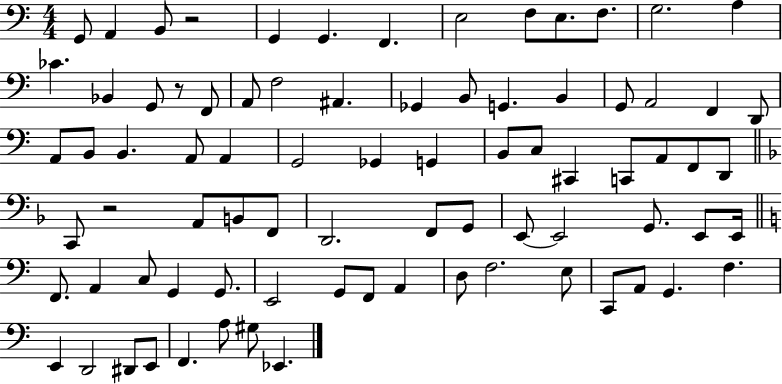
G2/e A2/q B2/e R/h G2/q G2/q. F2/q. E3/h F3/e E3/e. F3/e. G3/h. A3/q Cb4/q. Bb2/q G2/e R/e F2/e A2/e F3/h A#2/q. Gb2/q B2/e G2/q. B2/q G2/e A2/h F2/q D2/e A2/e B2/e B2/q. A2/e A2/q G2/h Gb2/q G2/q B2/e C3/e C#2/q C2/e A2/e F2/e D2/e C2/e R/h A2/e B2/e F2/e D2/h. F2/e G2/e E2/e E2/h G2/e. E2/e E2/s F2/e. A2/q C3/e G2/q G2/e. E2/h G2/e F2/e A2/q D3/e F3/h. E3/e C2/e A2/e G2/q. F3/q. E2/q D2/h D#2/e E2/e F2/q. A3/e G#3/e Eb2/q.